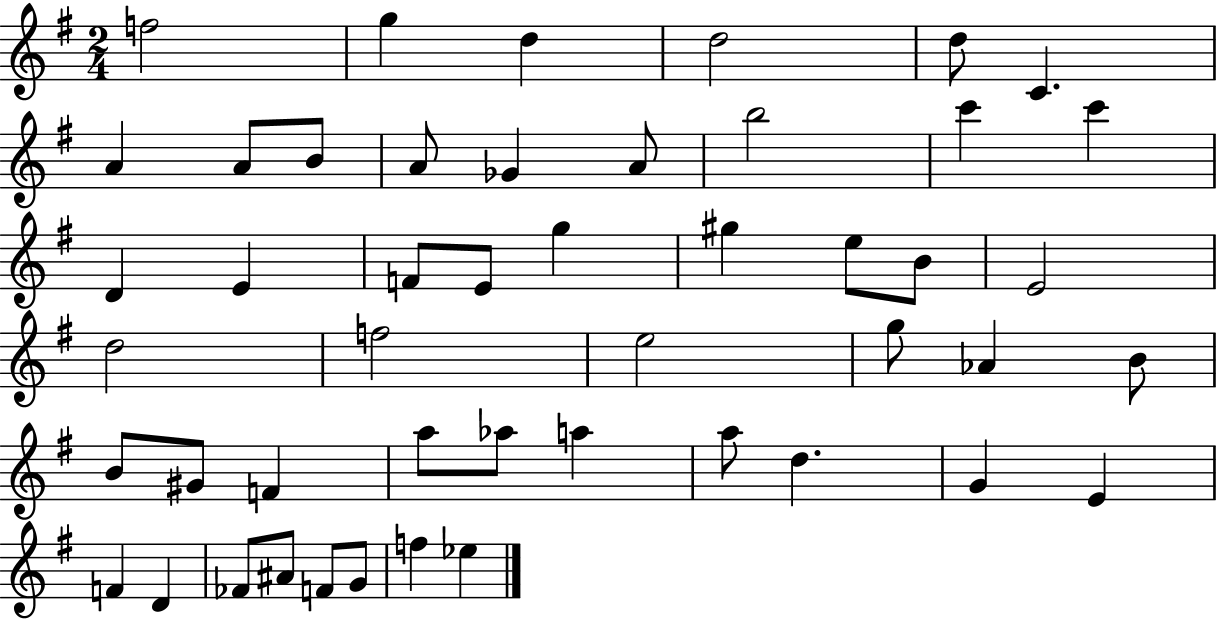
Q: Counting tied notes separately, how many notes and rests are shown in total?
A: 48